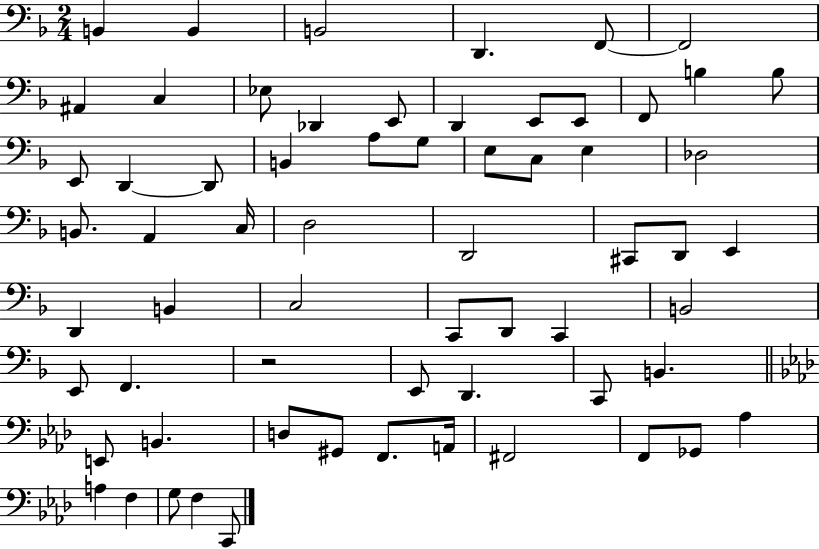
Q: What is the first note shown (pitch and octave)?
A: B2